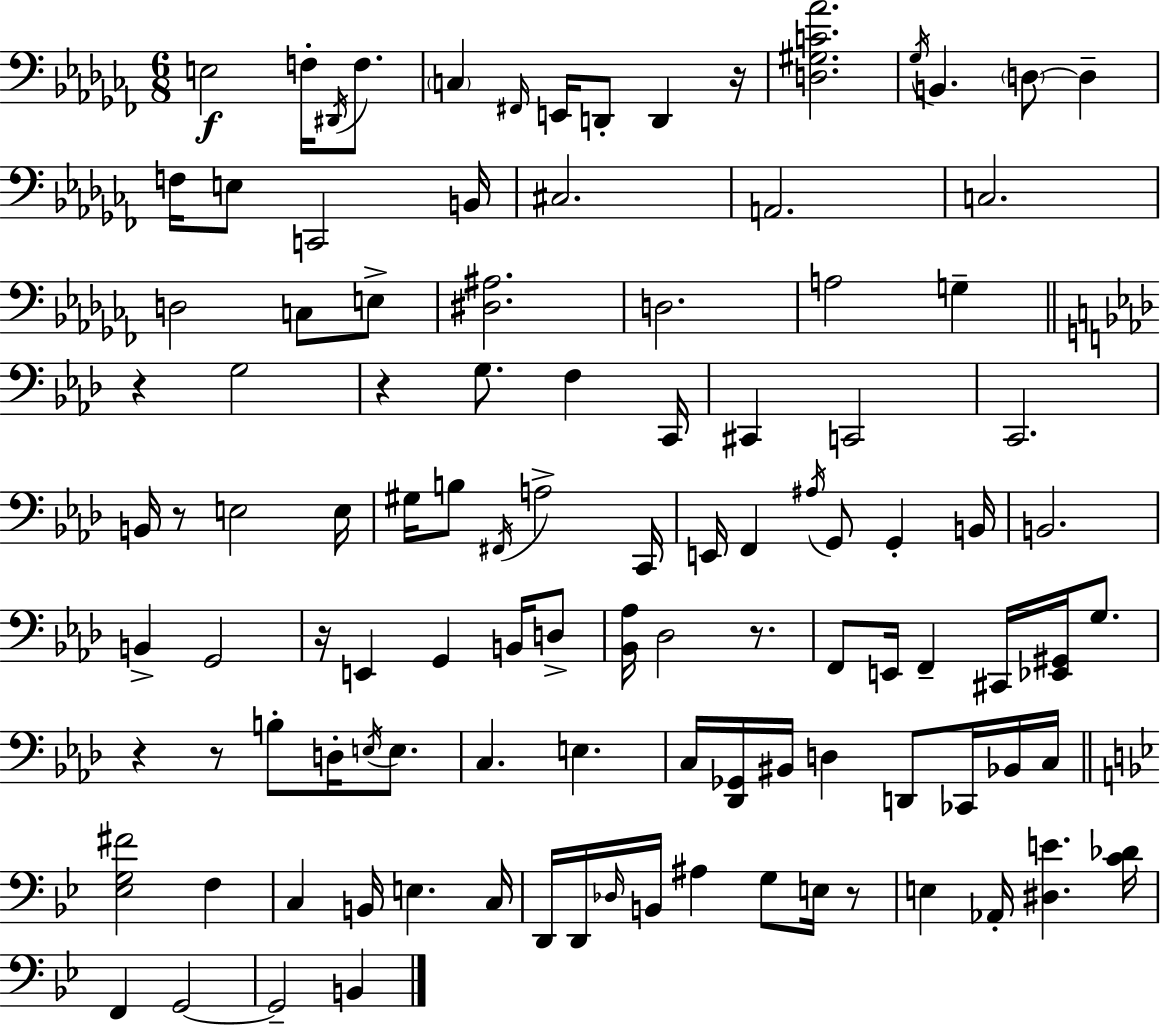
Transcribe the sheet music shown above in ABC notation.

X:1
T:
M:6/8
L:1/8
K:Abm clef=bass
!f!=E,4 .=F,/2 {/^D,,/2} =F,3/2 | =C,2 {^F,,/2} =E,,/2 .=D,, =D,,2 z/2 | [=D,^G,=CA]6 | {/G,/2} =B,,3 =D,- !tenuto!=D,2 |
=F,/2 =E, =C,,4 =B,,/2 | ^C,6 | =A,,6 | =C,6 |
=D,4 =C, !accent!=E, | [^D,^A,]6 | =D,6 | =A,4 !tenuto!=G,2 ||
K:Ab clef=bass
z2 G,4 | z2 G,3/2 F,2 C,,/2 | ^C,,2 =C,,4 | C,,6 |
=B,,/2 z =E,4 =E,/2 | ^G,/2 =B, {/^F,,/2} !accent!=A,4 C,,/2 | =E,,/2 F,,2 {/^A,/2} G,, .G,,2 =B,,/2 | =B,,6 |
!accent!=B,,2 G,,4 | z/2 =E,,2 G,,2 =B,,/2 !accent!=D, | [B,,A,]/2 D,4 z3/2 | F,, =E,,/2 !tenuto!F,,2 ^C,,/2 [_E,,^G,,]/2 =G,3/2 |
z2 z .=B, .=D,/2 {/=E,/2} =E,3/2 | C,3 =E,3 | C,/2 [D,,_G,,]/2 ^B,,/2 =D,2 =D,, _C,,/2 _B,,/2 =C,/2 ||
K:Bb clef=bass
[E,G,^F]4 =F,2 | C,2 =B,,/2 =E,3 C,/2 | D,,/2 D,,/2 {_D,/2} =B,,/2 ^A,2 G, =E,/2 z | =E,2 ._A,,/2 [^D,=E]3 [C_D]/2 |
F,,2 G,,4- | !tenuto!G,,4 =B,,2 |]